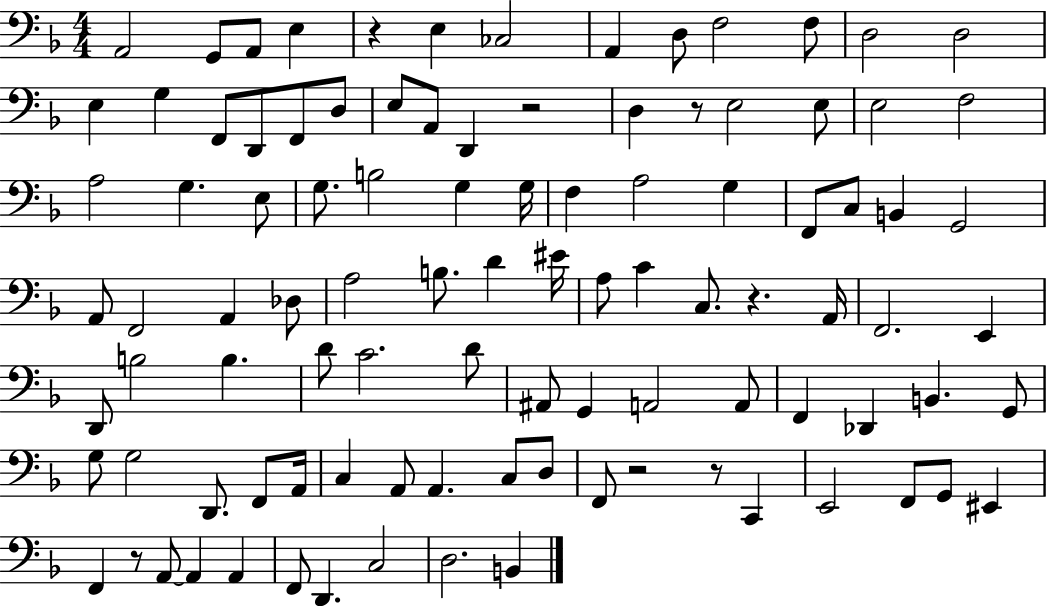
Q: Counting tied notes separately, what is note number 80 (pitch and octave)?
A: C2